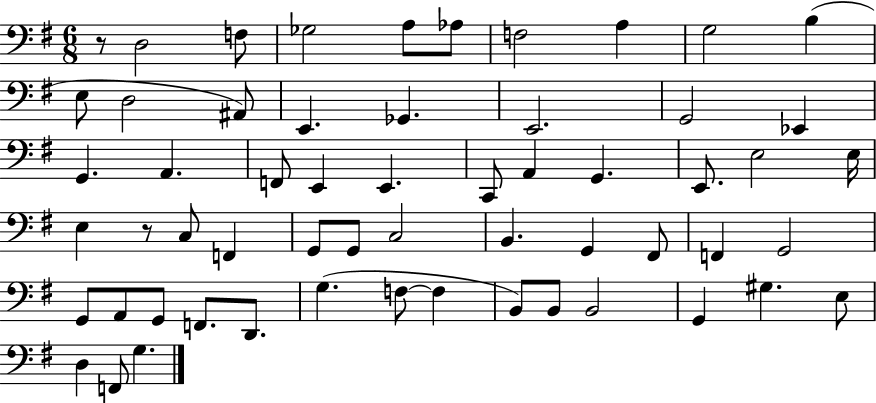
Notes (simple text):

R/e D3/h F3/e Gb3/h A3/e Ab3/e F3/h A3/q G3/h B3/q E3/e D3/h A#2/e E2/q. Gb2/q. E2/h. G2/h Eb2/q G2/q. A2/q. F2/e E2/q E2/q. C2/e A2/q G2/q. E2/e. E3/h E3/s E3/q R/e C3/e F2/q G2/e G2/e C3/h B2/q. G2/q F#2/e F2/q G2/h G2/e A2/e G2/e F2/e. D2/e. G3/q. F3/e F3/q B2/e B2/e B2/h G2/q G#3/q. E3/e D3/q F2/e G3/q.